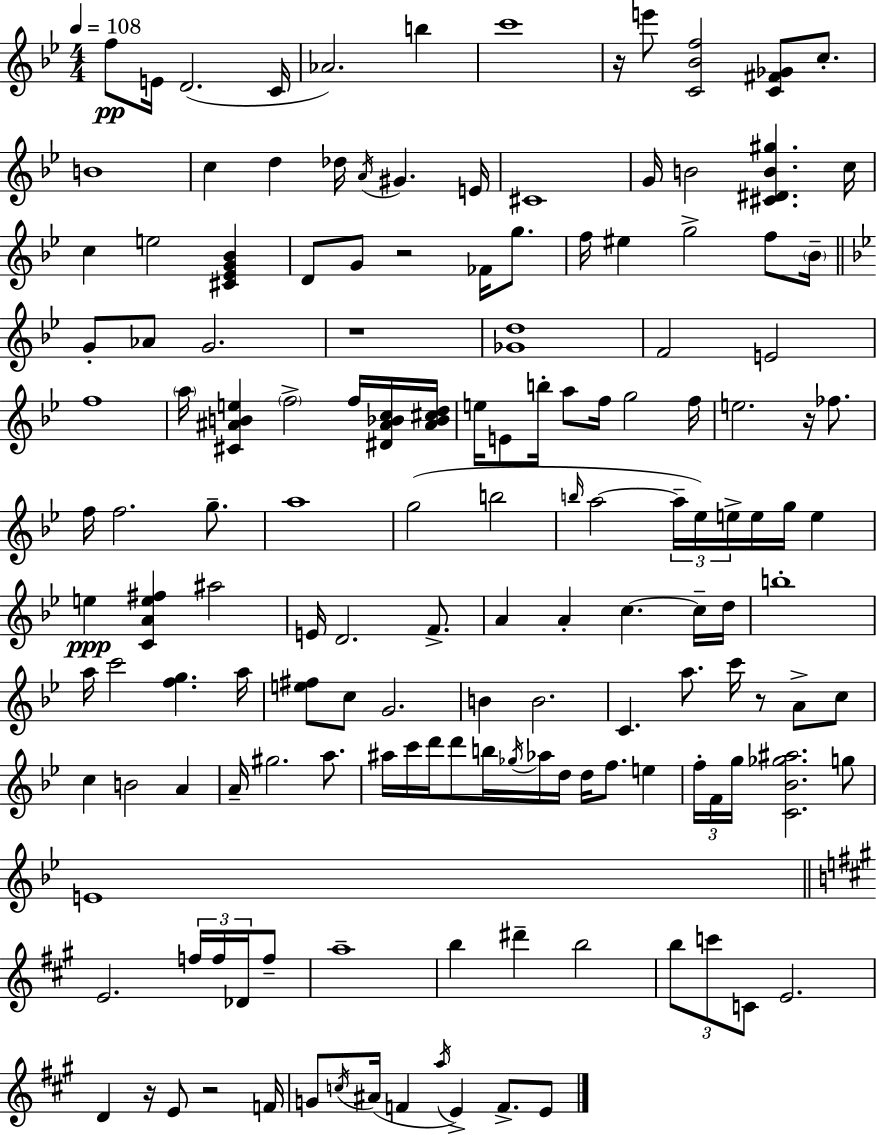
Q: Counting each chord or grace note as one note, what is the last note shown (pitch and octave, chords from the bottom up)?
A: E4